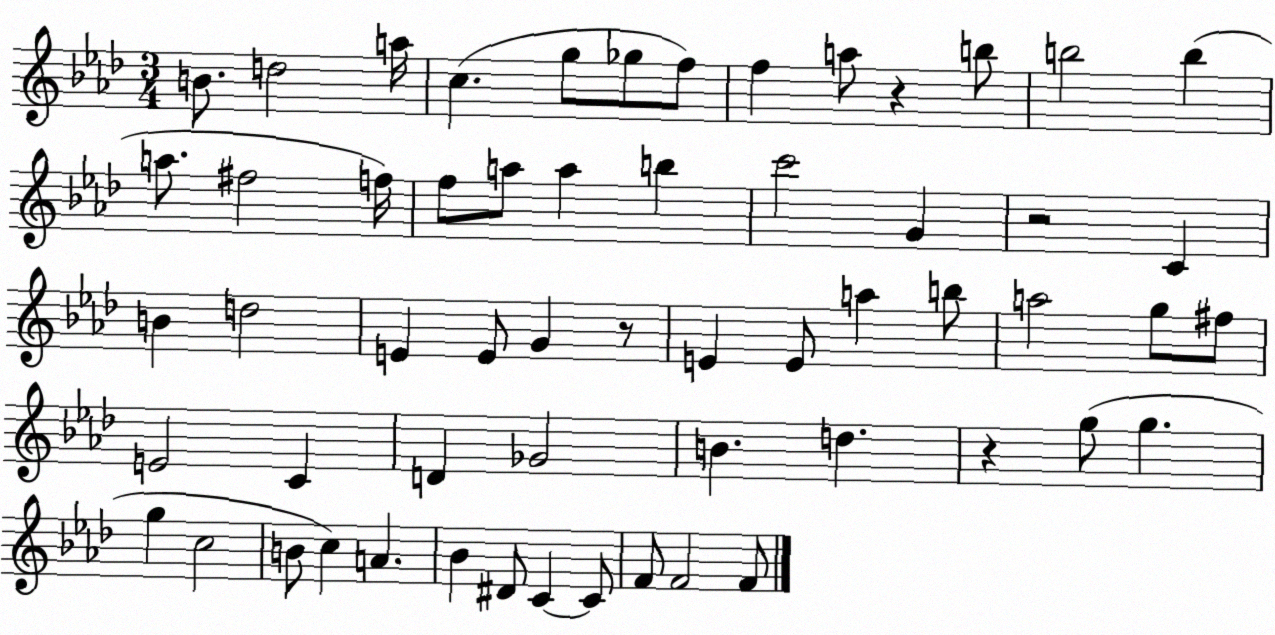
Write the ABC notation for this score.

X:1
T:
M:3/4
L:1/8
K:Ab
=B3/2 =d4 =a/2 | (c3 g _g f) | f2 =a z2 =b | =b4 (=b2 |
=a3/2 ^f4 =f/2) | f =a =a2 =b2 | c'4 G2 | z4 C2 |
=B2 =d4 | =E2 =E G2 z | =E2 =E =a2 =b | =a4 g ^f |
=E4 C2 | =D2 _G4 | =B3 =d3 | z2 (g g3 |
g2 c4 | =B c2) =A3 | B2 ^D C2- C | F F4 F |]